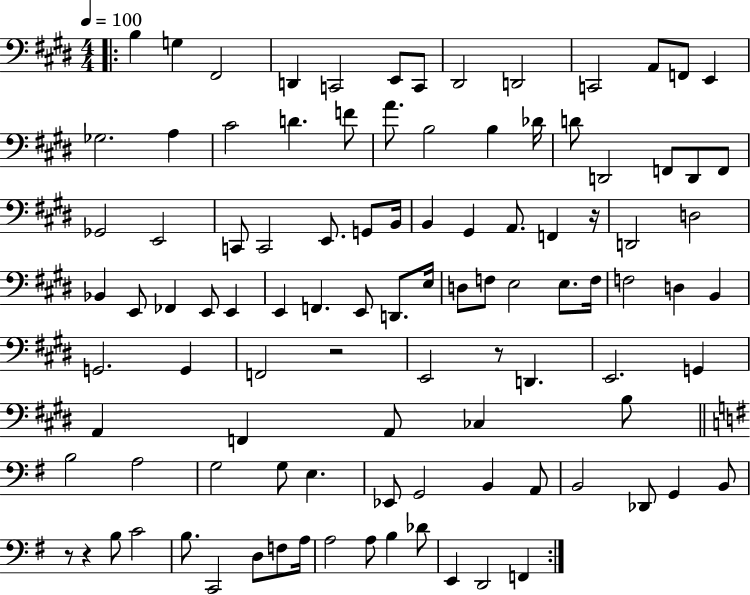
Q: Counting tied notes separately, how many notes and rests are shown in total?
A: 102